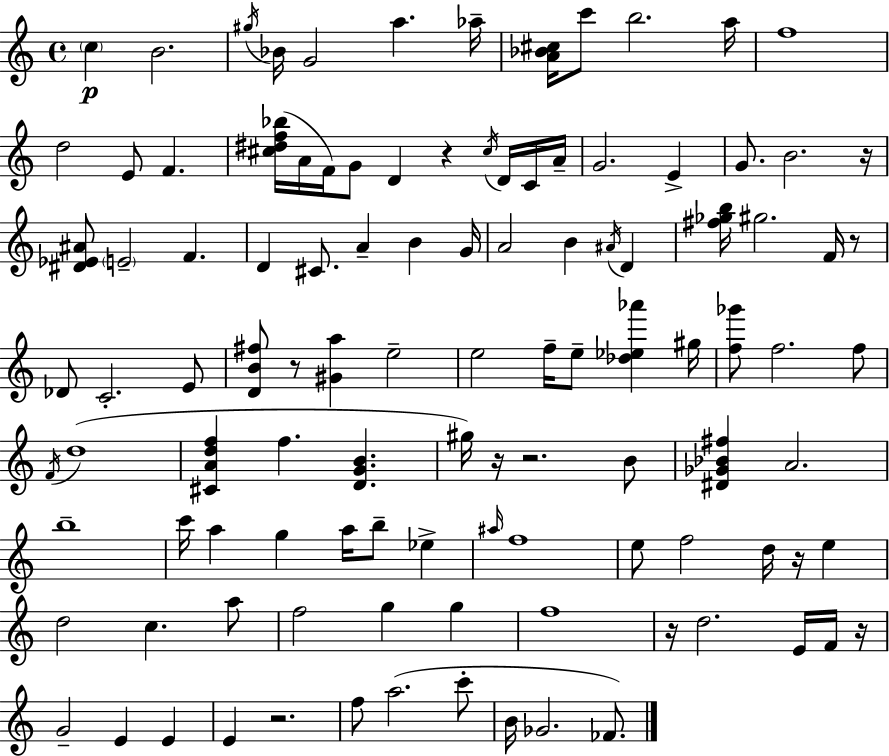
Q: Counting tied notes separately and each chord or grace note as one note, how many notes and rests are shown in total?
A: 109